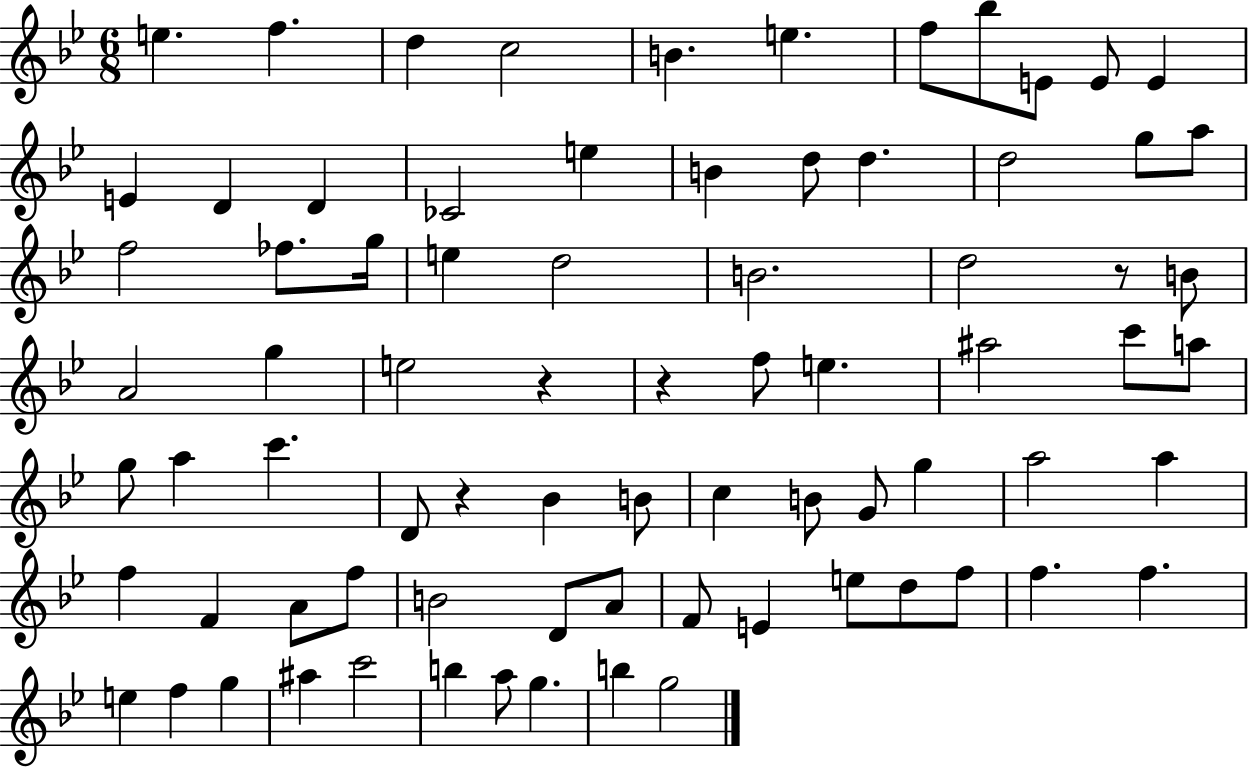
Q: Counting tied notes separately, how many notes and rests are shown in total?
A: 78